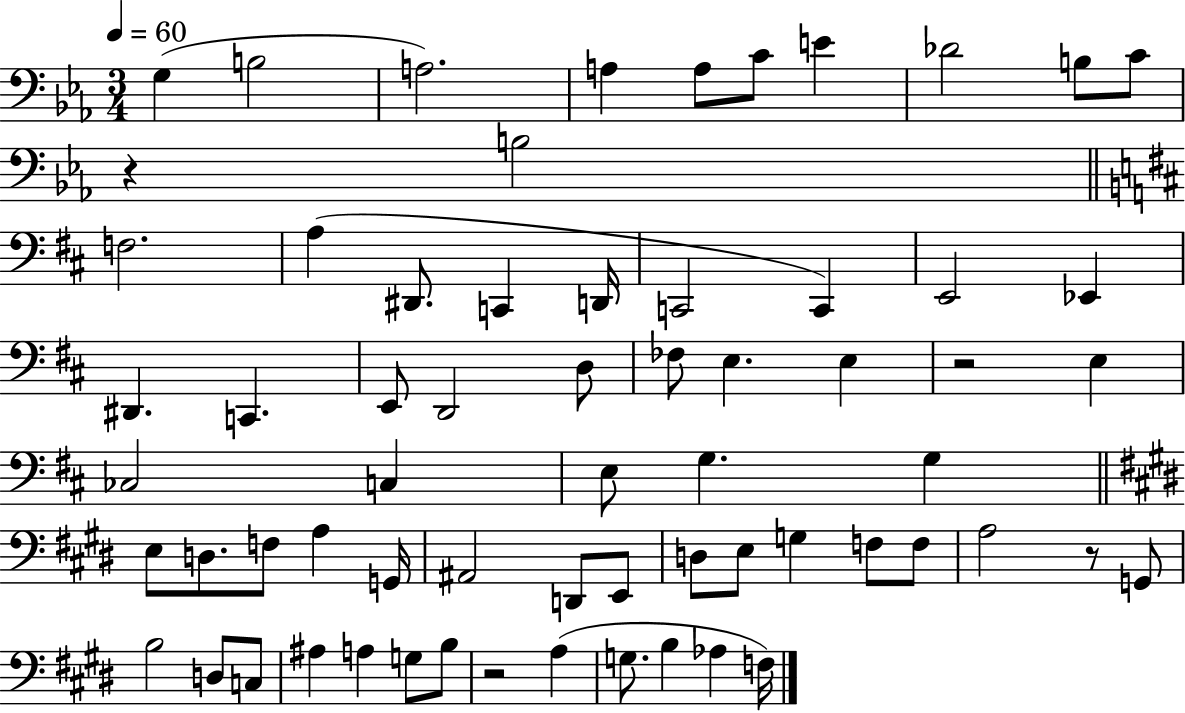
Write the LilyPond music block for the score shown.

{
  \clef bass
  \numericTimeSignature
  \time 3/4
  \key ees \major
  \tempo 4 = 60
  g4( b2 | a2.) | a4 a8 c'8 e'4 | des'2 b8 c'8 | \break r4 b2 | \bar "||" \break \key b \minor f2. | a4( dis,8. c,4 d,16 | c,2 c,4) | e,2 ees,4 | \break dis,4. c,4. | e,8 d,2 d8 | fes8 e4. e4 | r2 e4 | \break ces2 c4 | e8 g4. g4 | \bar "||" \break \key e \major e8 d8. f8 a4 g,16 | ais,2 d,8 e,8 | d8 e8 g4 f8 f8 | a2 r8 g,8 | \break b2 d8 c8 | ais4 a4 g8 b8 | r2 a4( | g8. b4 aes4 f16) | \break \bar "|."
}